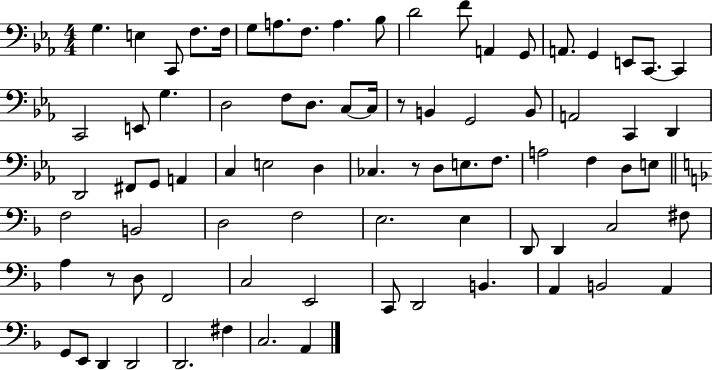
{
  \clef bass
  \numericTimeSignature
  \time 4/4
  \key ees \major
  g4. e4 c,8 f8. f16 | g8 a8. f8. a4. bes8 | d'2 f'8 a,4 g,8 | a,8. g,4 e,8 c,8.~ c,4 | \break c,2 e,8 g4. | d2 f8 d8. c8~ c16 | r8 b,4 g,2 b,8 | a,2 c,4 d,4 | \break d,2 fis,8 g,8 a,4 | c4 e2 d4 | ces4. r8 d8 e8. f8. | a2 f4 d8 e8 | \break \bar "||" \break \key f \major f2 b,2 | d2 f2 | e2. e4 | d,8 d,4 c2 fis8 | \break a4 r8 d8 f,2 | c2 e,2 | c,8 d,2 b,4. | a,4 b,2 a,4 | \break g,8 e,8 d,4 d,2 | d,2. fis4 | c2. a,4 | \bar "|."
}